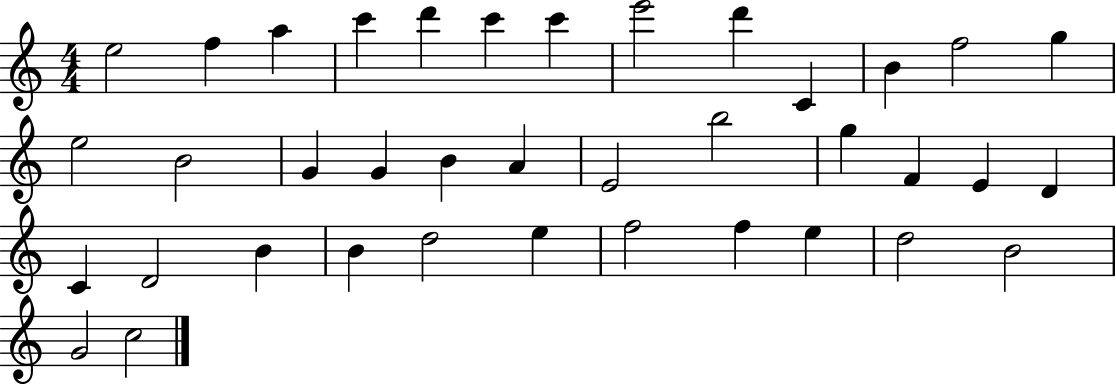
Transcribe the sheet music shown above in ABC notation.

X:1
T:
M:4/4
L:1/8
K:C
e4 f2 a2 | c'2 d'2 c'2 c'2 | e'4 d'2 C2 | B2 f4 g2 |
e4 B4 | G2 G2 B2 A2 | E4 b4 | g2 F2 E2 D2 |
C2 D4 B2 | B2 d4 e2 | f4 f2 e2 | d4 B4 |
G4 c4 |]